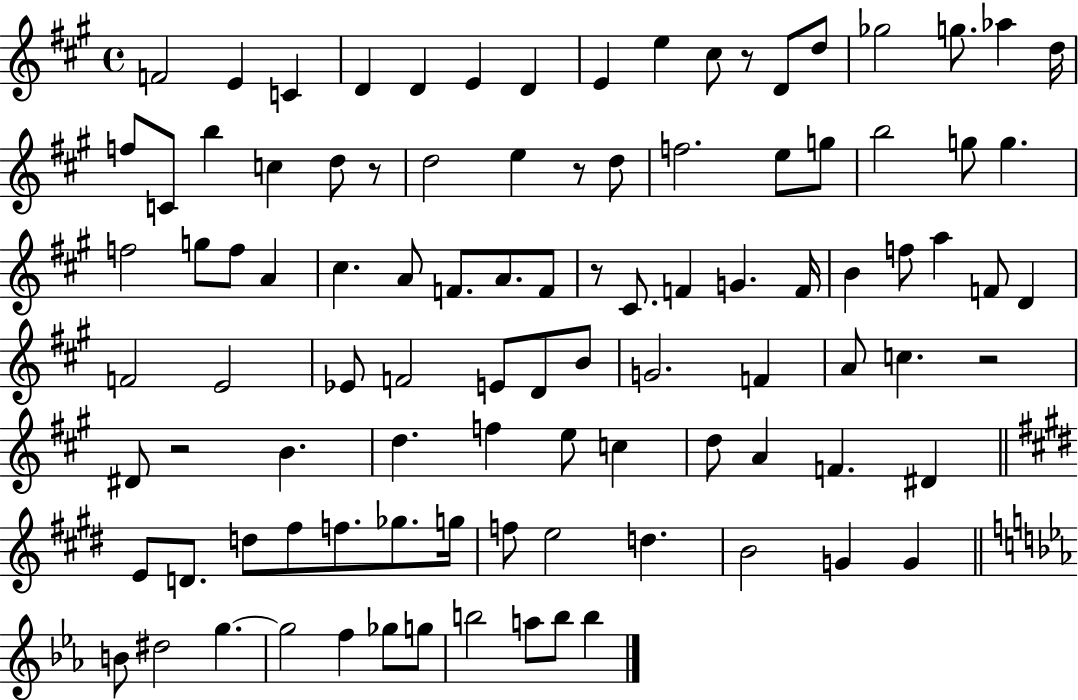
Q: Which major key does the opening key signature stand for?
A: A major